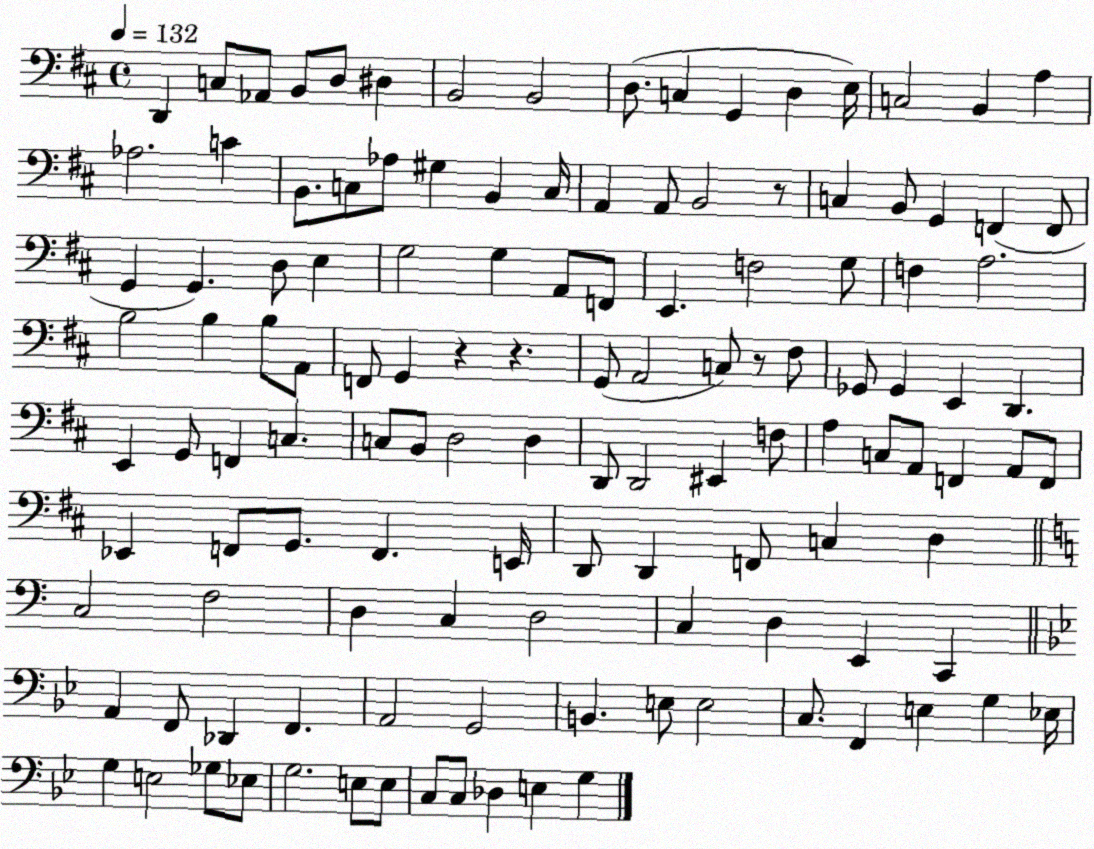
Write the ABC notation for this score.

X:1
T:
M:C
L:1/8
Q:1/4=132
K:D clef=bass
D,,2 =C, _A,, B,, D, ^D,2 | B,,4 B,,4 | (D,3/2 =C,2 G,,2 D,2 E,/2) | =C,4 B,,2 A,2 |
_A,6 =C2 | B,,3/2 =C, _A, ^G,2 B,,2 =C,/2 | A,,2 A,, B,,4 z | =C,2 B,, G,,2 (=F,,2 =F,, |
G,,2 G,,3) D, E,2 | G,4 G,2 A,, =F,, | E,,3 =F,4 G, | =F,2 A,6 |
B,4 B,2 B, A,, | =F,, G,,2 z2 z3 | (G,, A,,4 =C,) z F, | _G,, _G,,2 E,,2 D,,3 |
E,,2 G,, =F,,2 =C,3 | =C, B,, D,4 D,2 | D,, D,,4 ^E,,2 =F, | A,2 =C, A,, =F,,2 A,, =F,, |
_E,,2 =F,, G,,3/2 =F,,3 =E,,/2 | D,, D,,2 =F,, =C,2 D,2 ||
K:Am clef=bass
C,4 F,4 | D,2 C,2 D,4 | C,2 D,2 E,,2 C,,2 ||
K:Bb clef=bass
A,,2 F,, _D,,2 F,,3 | A,,4 G,,4 | =B,,3 =E, =E,4 | C,3/2 F,,2 =E,2 G,2 _E,/2 |
G,2 =E,4 _G, _E, | G,6 =E, =E, | C, C, _D,2 =E,2 G,2 |]